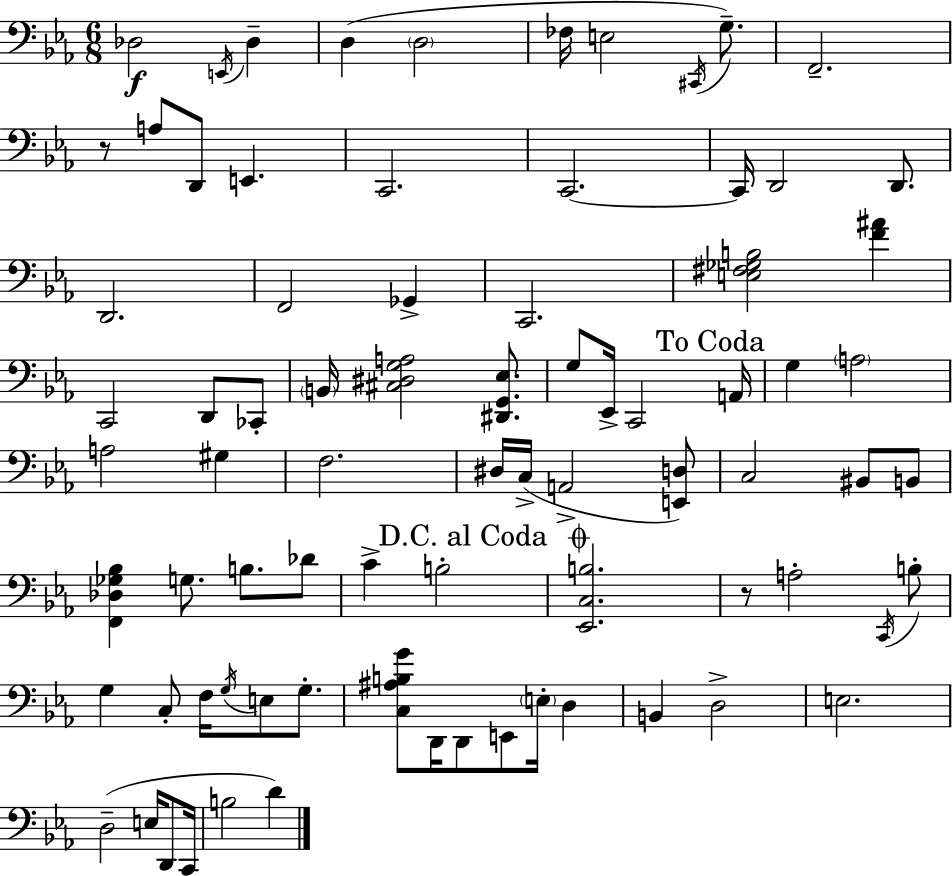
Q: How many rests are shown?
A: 2